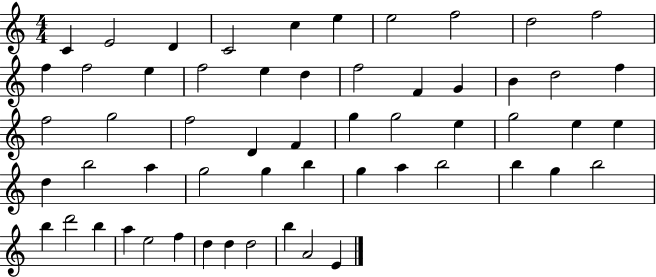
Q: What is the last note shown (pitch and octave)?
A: E4